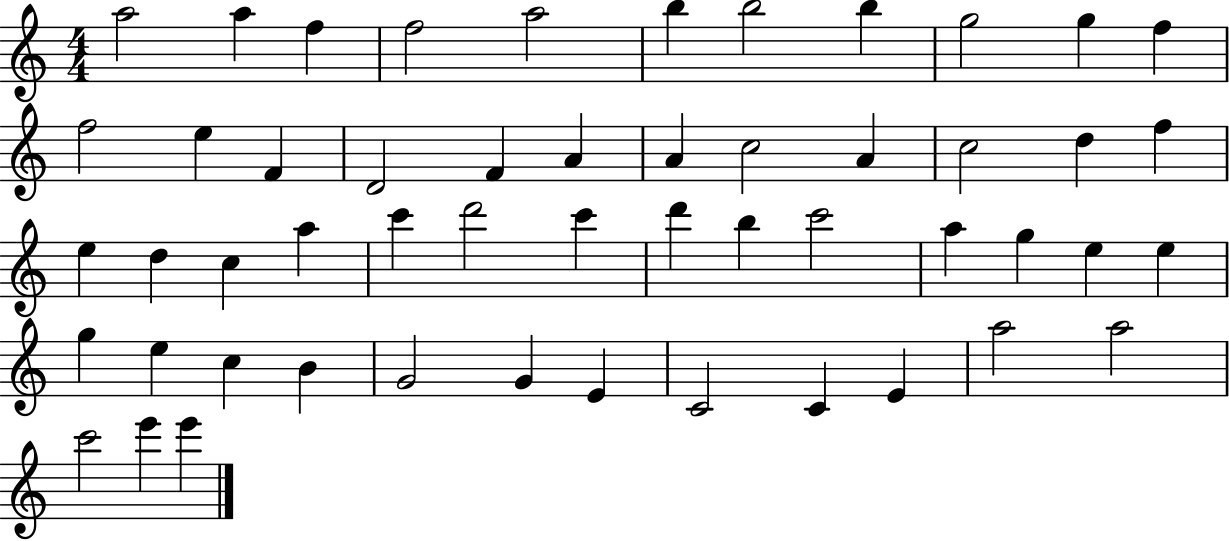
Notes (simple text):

A5/h A5/q F5/q F5/h A5/h B5/q B5/h B5/q G5/h G5/q F5/q F5/h E5/q F4/q D4/h F4/q A4/q A4/q C5/h A4/q C5/h D5/q F5/q E5/q D5/q C5/q A5/q C6/q D6/h C6/q D6/q B5/q C6/h A5/q G5/q E5/q E5/q G5/q E5/q C5/q B4/q G4/h G4/q E4/q C4/h C4/q E4/q A5/h A5/h C6/h E6/q E6/q